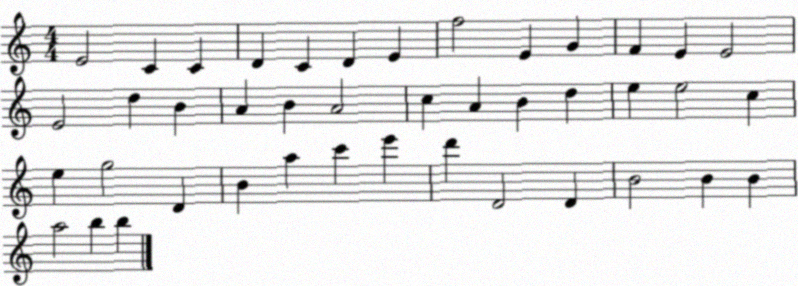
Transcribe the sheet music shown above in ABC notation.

X:1
T:
M:4/4
L:1/8
K:C
E4 C2 C2 | D2 C2 D2 E2 | f4 E2 G2 | F2 E2 E4 |
E4 d2 B2 | A2 B2 A4 | c2 A2 B2 d2 | e2 e4 c2 |
e2 g4 D2 | B2 a2 c'2 e'2 | d'2 D4 D2 | B4 B2 B2 |
a4 b2 b2 |]